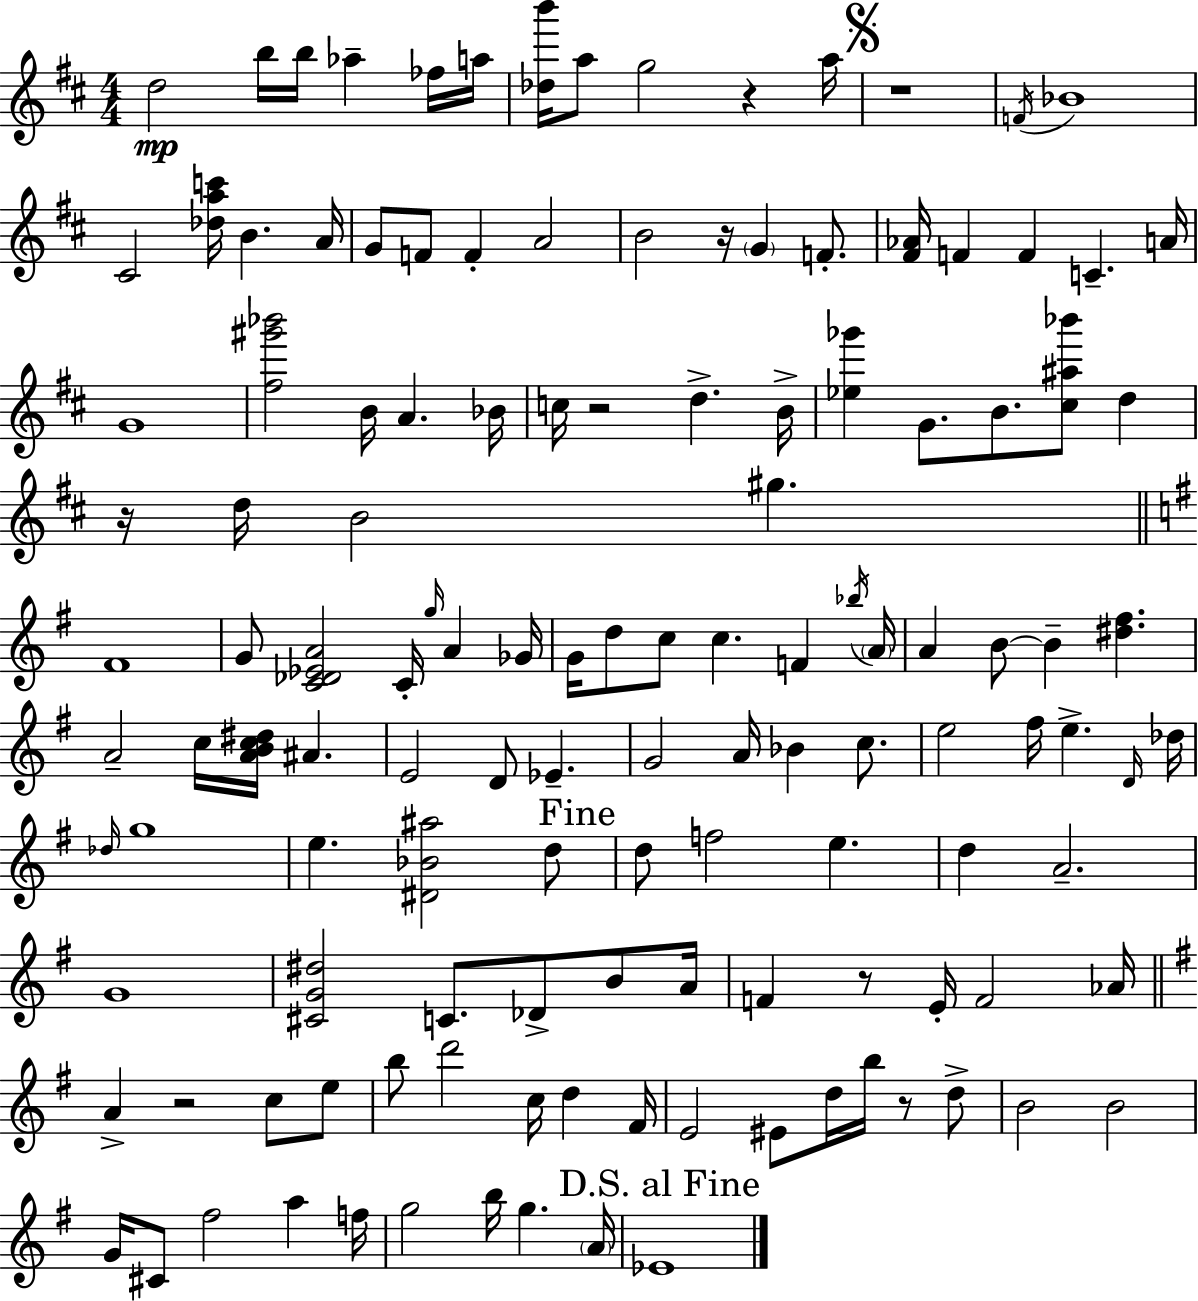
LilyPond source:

{
  \clef treble
  \numericTimeSignature
  \time 4/4
  \key d \major
  d''2\mp b''16 b''16 aes''4-- fes''16 a''16 | <des'' b'''>16 a''8 g''2 r4 a''16 | \mark \markup { \musicglyph "scripts.segno" } r1 | \acciaccatura { f'16 } bes'1 | \break cis'2 <des'' a'' c'''>16 b'4. a'16 | g'8 f'8 f'4-. a'2 | b'2 r16 \parenthesize g'4 f'8.-. | <fis' aes'>16 f'4 f'4 c'4.-- a'16 | \break g'1 | <fis'' gis''' bes'''>2 b'16 a'4. bes'16 | c''16 r2 d''4.-> b'16-> | <ees'' ges'''>4 g'8. b'8. <cis'' ais'' bes'''>8 d''4 | \break r16 d''16 b'2 gis''4. | \bar "||" \break \key e \minor fis'1 | g'8 <c' des' ees' a'>2 c'16-. \grace { g''16 } a'4 ges'16 | g'16 d''8 c''8 c''4. f'4 \acciaccatura { bes''16 } \parenthesize a'16 | a'4 b'8~ b'4-- <dis'' fis''>4. | \break a'2-- c''16 <a' b' c'' dis''>16 ais'4. | e'2 d'8 ees'4.-- | g'2 a'16 bes'4 c''8. | e''2 fis''16 e''4.-> \grace { d'16 } des''16 | \break \grace { des''16 } g''1 | e''4. <dis' bes' ais''>2 d''8 | \once \override Score.RehearsalMark.break-visibility = #begin-of-line-invisible \once \override Score.RehearsalMark.self-alignment-X = #RIGHT \mark "Fine" d''8 f''2 e''4. | d''4 a'2.-- | \break g'1 | <cis' g' dis''>2 c'8. des'8-> b'8 a'16 | f'4 r8 e'16-. f'2 aes'16 | \bar "||" \break \key g \major a'4-> r2 c''8 e''8 | b''8 d'''2 c''16 d''4 fis'16 | e'2 eis'8 d''16 b''16 r8 d''8-> | b'2 b'2 | \break g'16 cis'8 fis''2 a''4 f''16 | g''2 b''16 g''4. \parenthesize a'16 | ees'1 | \once \override Score.RehearsalMark.break-visibility = #begin-of-line-invisible \once \override Score.RehearsalMark.self-alignment-X = #RIGHT \mark "D.S. al Fine" \bar "|."
}